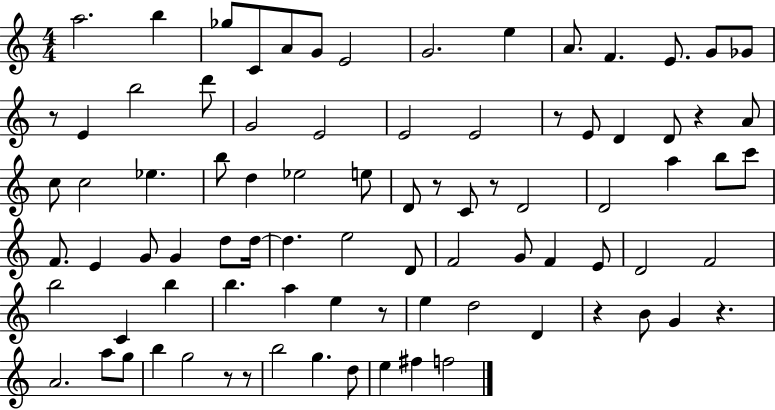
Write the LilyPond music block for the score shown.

{
  \clef treble
  \numericTimeSignature
  \time 4/4
  \key c \major
  a''2. b''4 | ges''8 c'8 a'8 g'8 e'2 | g'2. e''4 | a'8. f'4. e'8. g'8 ges'8 | \break r8 e'4 b''2 d'''8 | g'2 e'2 | e'2 e'2 | r8 e'8 d'4 d'8 r4 a'8 | \break c''8 c''2 ees''4. | b''8 d''4 ees''2 e''8 | d'8 r8 c'8 r8 d'2 | d'2 a''4 b''8 c'''8 | \break f'8. e'4 g'8 g'4 d''8 d''16~ | d''4. e''2 d'8 | f'2 g'8 f'4 e'8 | d'2 f'2 | \break b''2 c'4 b''4 | b''4. a''4 e''4 r8 | e''4 d''2 d'4 | r4 b'8 g'4 r4. | \break a'2. a''8 g''8 | b''4 g''2 r8 r8 | b''2 g''4. d''8 | e''4 fis''4 f''2 | \break \bar "|."
}